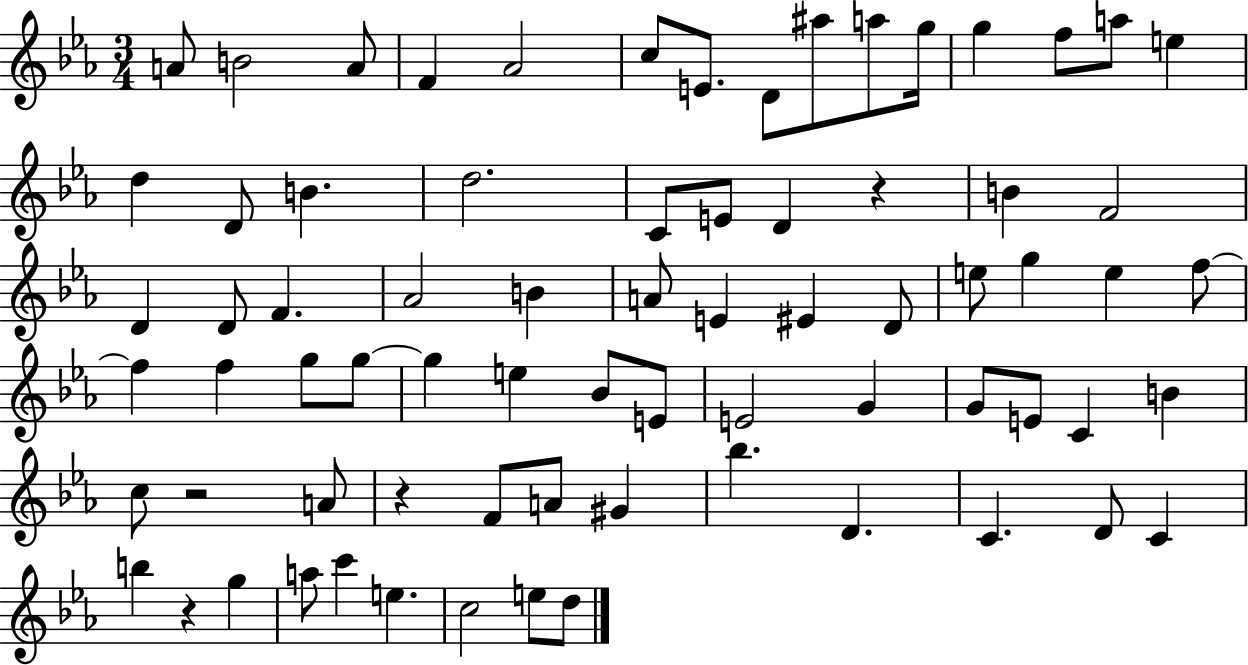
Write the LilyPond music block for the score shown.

{
  \clef treble
  \numericTimeSignature
  \time 3/4
  \key ees \major
  a'8 b'2 a'8 | f'4 aes'2 | c''8 e'8. d'8 ais''8 a''8 g''16 | g''4 f''8 a''8 e''4 | \break d''4 d'8 b'4. | d''2. | c'8 e'8 d'4 r4 | b'4 f'2 | \break d'4 d'8 f'4. | aes'2 b'4 | a'8 e'4 eis'4 d'8 | e''8 g''4 e''4 f''8~ | \break f''4 f''4 g''8 g''8~ | g''4 e''4 bes'8 e'8 | e'2 g'4 | g'8 e'8 c'4 b'4 | \break c''8 r2 a'8 | r4 f'8 a'8 gis'4 | bes''4. d'4. | c'4. d'8 c'4 | \break b''4 r4 g''4 | a''8 c'''4 e''4. | c''2 e''8 d''8 | \bar "|."
}